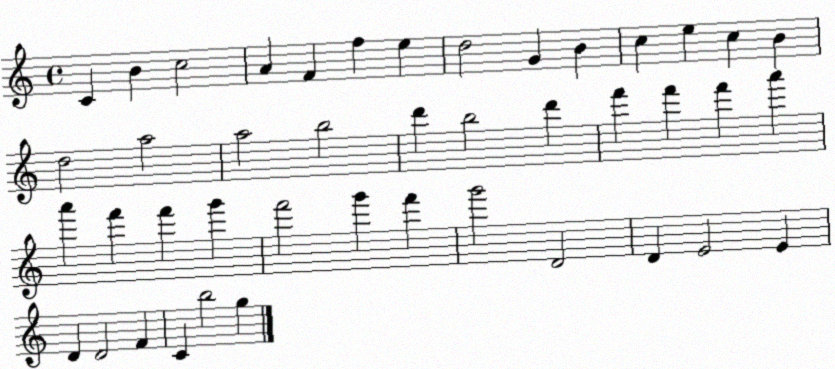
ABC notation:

X:1
T:
M:C
L:1/8
K:C
C2 B2 c4 | A2 F2 f2 e2 | d4 G2 B2 | c2 e2 c2 B2 |
d4 a4 | a4 b4 | d'2 b4 d'2 | f'2 f'2 f'2 a'2 |
a'2 f'2 f'2 g'2 | f'4 g'2 f'2 | g'4 D4 | D2 E4 E2 |
D2 D4 F2 | C2 b4 g2 |]